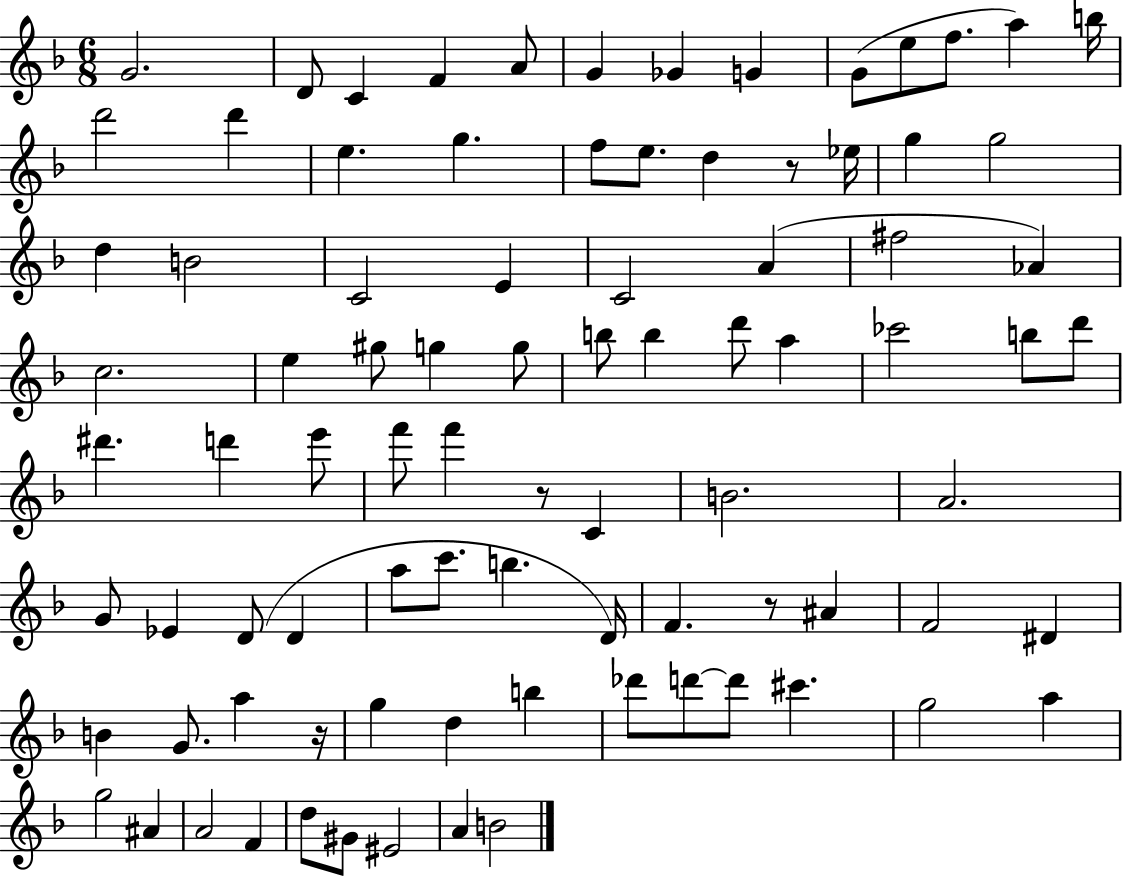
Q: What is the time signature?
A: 6/8